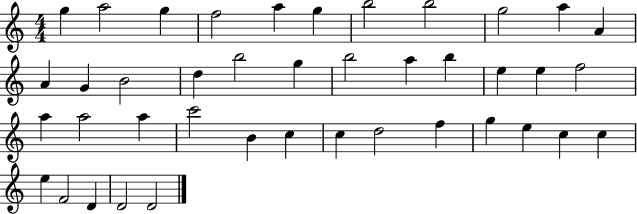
G5/q A5/h G5/q F5/h A5/q G5/q B5/h B5/h G5/h A5/q A4/q A4/q G4/q B4/h D5/q B5/h G5/q B5/h A5/q B5/q E5/q E5/q F5/h A5/q A5/h A5/q C6/h B4/q C5/q C5/q D5/h F5/q G5/q E5/q C5/q C5/q E5/q F4/h D4/q D4/h D4/h